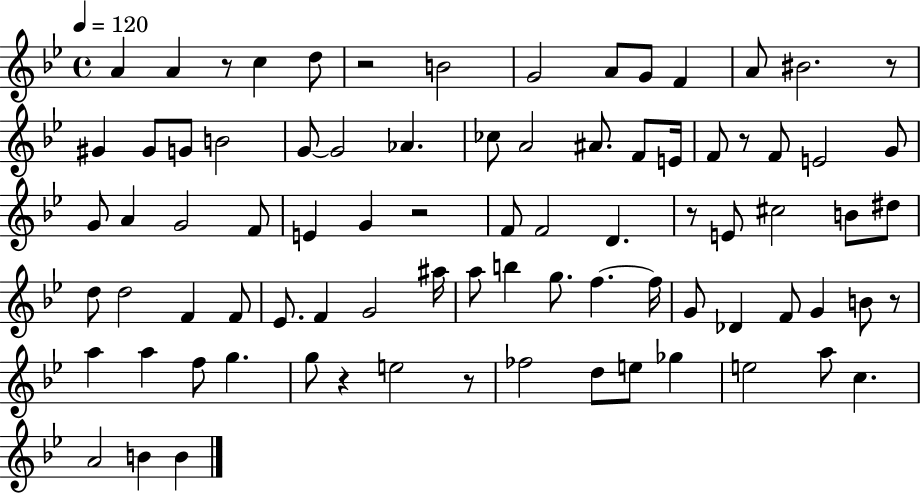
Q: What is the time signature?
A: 4/4